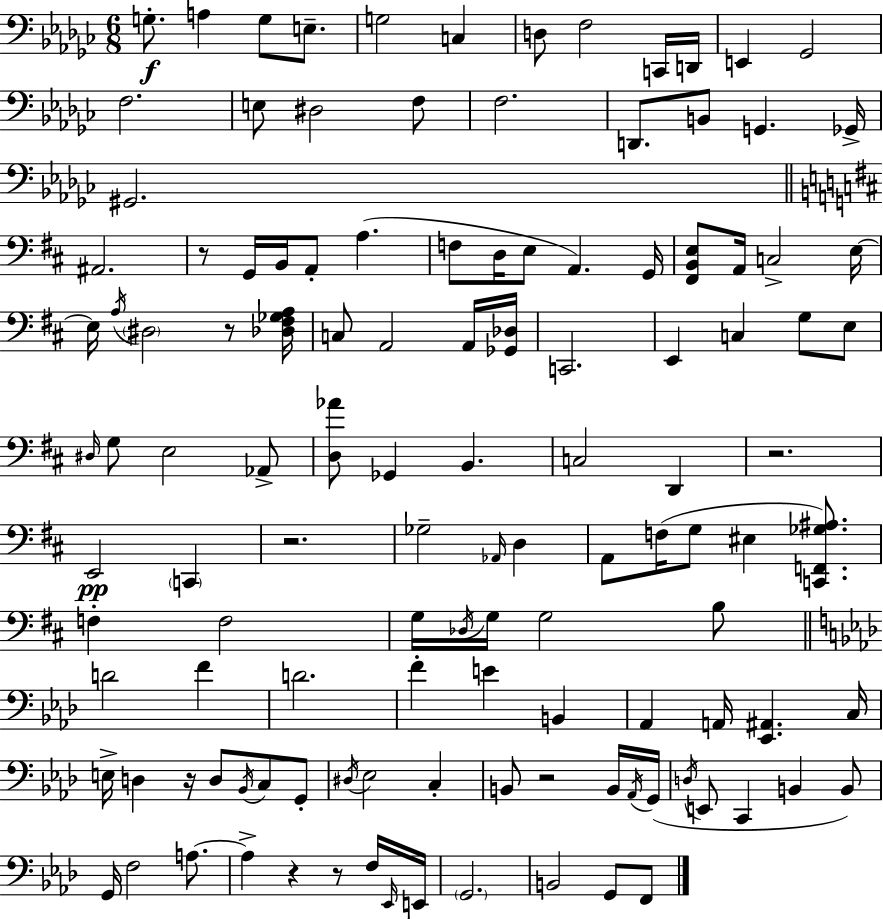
{
  \clef bass
  \numericTimeSignature
  \time 6/8
  \key ees \minor
  g8.-.\f a4 g8 e8.-- | g2 c4 | d8 f2 c,16 d,16 | e,4 ges,2 | \break f2. | e8 dis2 f8 | f2. | d,8. b,8 g,4. ges,16-> | \break gis,2. | \bar "||" \break \key d \major ais,2. | r8 g,16 b,16 a,8-. a4.( | f8 d16 e8 a,4.) g,16 | <fis, b, e>8 a,16 c2-> e16~ | \break e16 \acciaccatura { a16 } \parenthesize dis2 r8 <des fis ges a>16 | c8 a,2 a,16 <ges, des>16 | c,2. | e,4 c4 g8 e8 | \break \grace { dis16 } g8 e2 aes,8-> | <d aes'>8 ges,4 b,4. | c2 d,4 | r2. | \break e,2\pp \parenthesize c,4 | r2. | ges2-- \grace { aes,16 } d4 | a,8 f16( g8 eis4 <c, f, ges ais>8.) | \break f4-. f2 | g16 \acciaccatura { des16 } g16 g2 b8 | \bar "||" \break \key f \minor d'2 f'4 | d'2. | f'4-. e'4 b,4 | aes,4 a,16 <ees, ais,>4. c16 | \break e16-> d4 r16 d8 \acciaccatura { bes,16 } c8 g,8-. | \acciaccatura { dis16 } ees2 c4-. | b,8 r2 b,16 \acciaccatura { aes,16 } g,16( | \acciaccatura { d16 } e,8 c,4 b,4 b,8) | \break g,16 f2 a8.~ | a4-> r4 r8 f16 \grace { ees,16 } e,16 | \parenthesize g,2. | b,2 g,8 f,8 | \break \bar "|."
}